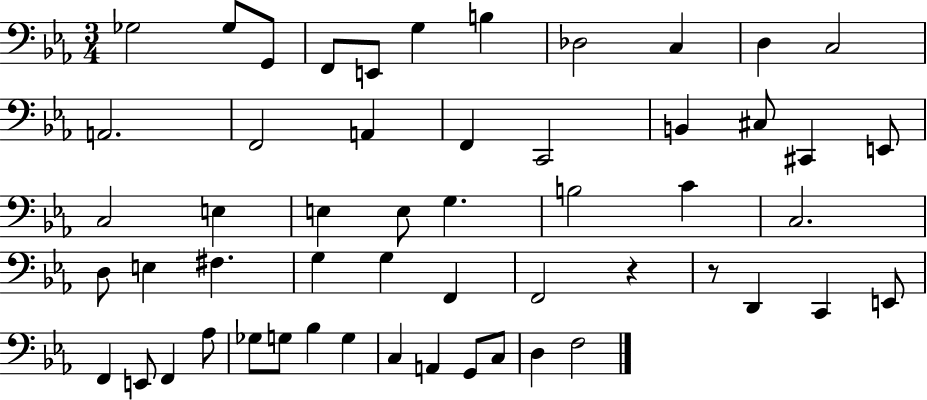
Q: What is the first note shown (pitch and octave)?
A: Gb3